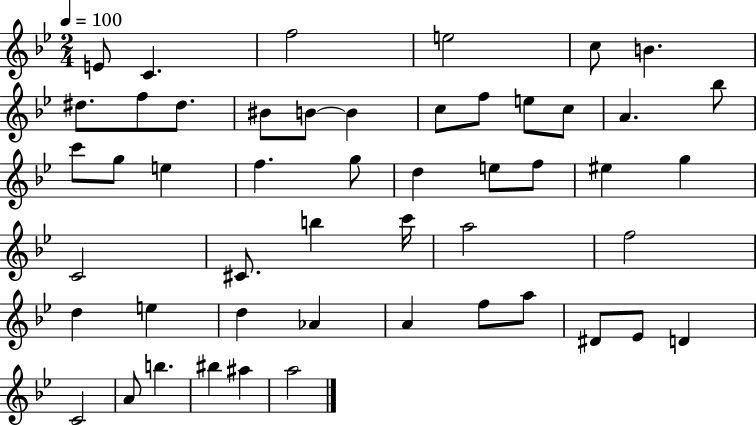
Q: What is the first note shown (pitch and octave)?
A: E4